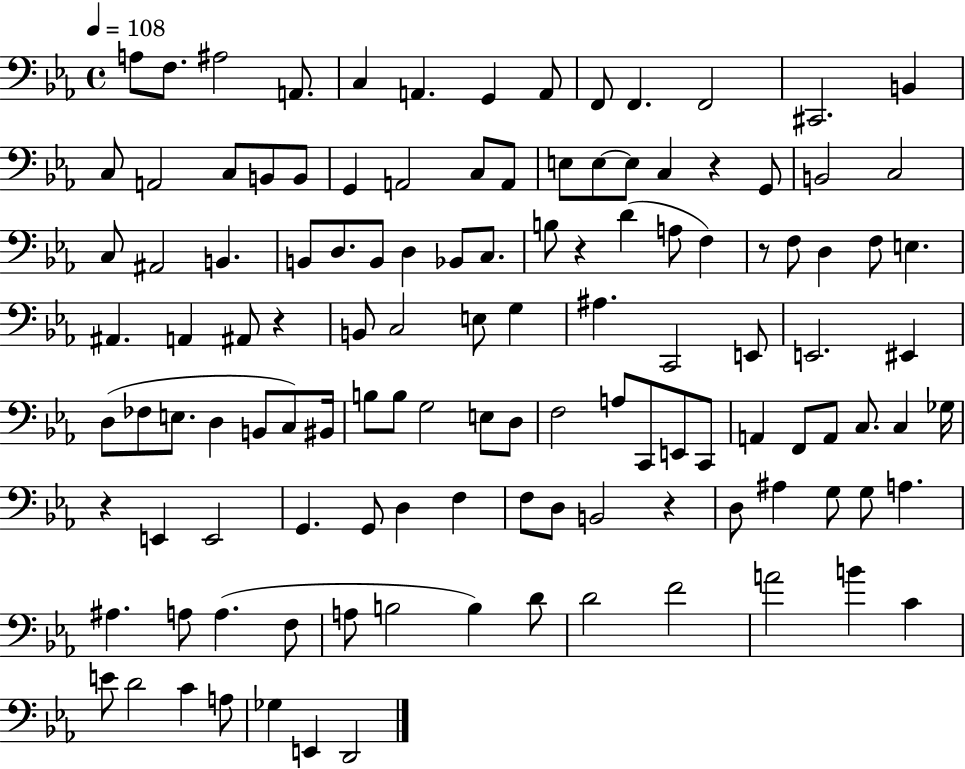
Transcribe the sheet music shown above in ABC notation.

X:1
T:
M:C
L:1/8
Q:1/4=108
K:Eb clef=bass
=A, F,3/2 ^A,4 =A,,3/2 | C,2 =A,,3 G,,2 =A,, | F,, F,,3 F,,4 | ^C,,6 =B,,2 |
C, =A,,4 C, =B,, =B,, | G,,2 =A,,4 C, =A,, | =E, =E,- =E, C,2 z2 G,, | =B,,4 C,4 |
C, ^A,,4 =B,,3 | =B,, D,3/2 =B,, D,2 _B,, C,3/2 | =B, z2 (D2 =A, F,2) | z F, D,2 F, =E,3 |
^A,,3 =A,,2 ^A,, z2 | =B,, C,4 =E, G,2 | ^A,3 C,,4 =E,, | =E,,6 ^E,,2 |
(D, _F, =E,3/2 D,2 =B,, C,) ^B,,/2 | =B, =B, G,4 =E, D, | F,4 =A, C,, =E,, C,, | =A,,2 F,, =A,, C,3/2 C,2 _G,/2 |
z2 =E,,2 =E,,4 | G,,3 G,, D,2 F,2 | F, D, =B,,4 z2 | D, ^A,2 G, G, =A,3 |
^A,3 =A, (=A,3 F, | =A, =B,4 =B,2) D | D4 F4 | =A4 =B2 C2 |
=E D4 C2 =A, | _G,2 =E,,2 D,,4 |]